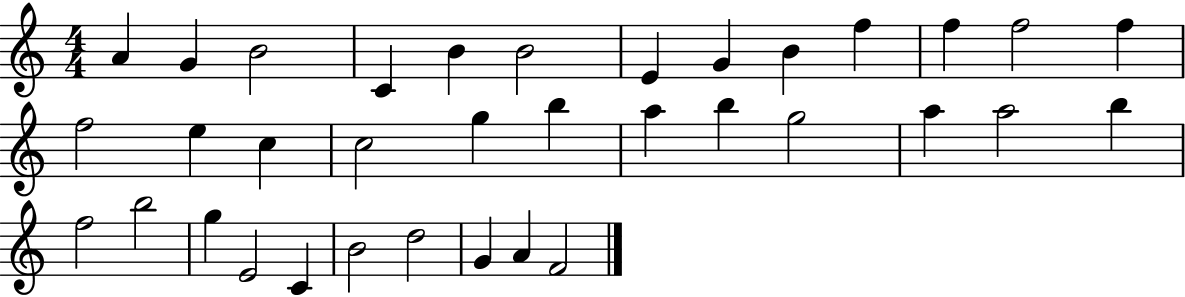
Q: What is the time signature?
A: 4/4